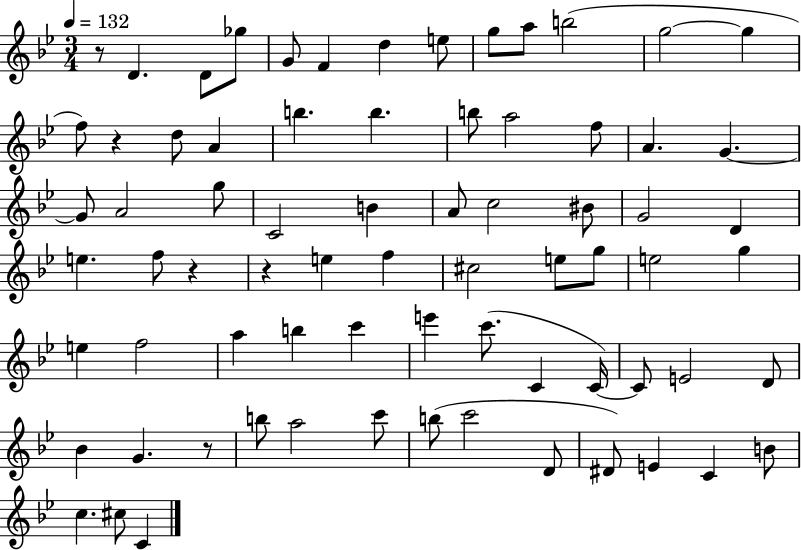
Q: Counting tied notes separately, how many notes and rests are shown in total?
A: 73